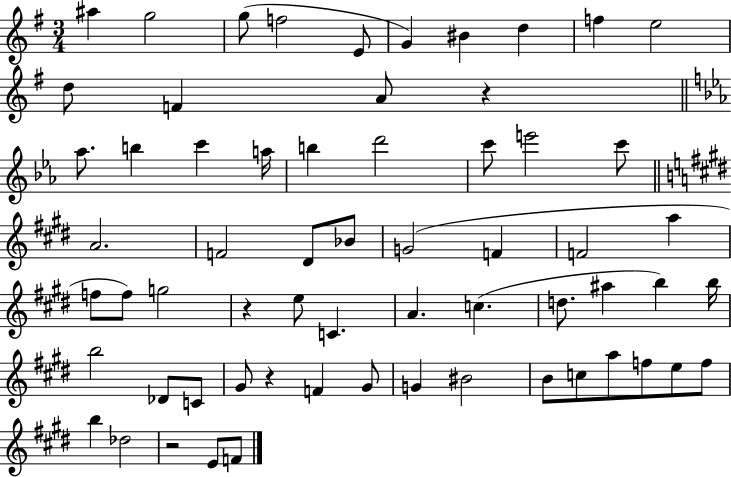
A#5/q G5/h G5/e F5/h E4/e G4/q B#4/q D5/q F5/q E5/h D5/e F4/q A4/e R/q Ab5/e. B5/q C6/q A5/s B5/q D6/h C6/e E6/h C6/e A4/h. F4/h D#4/e Bb4/e G4/h F4/q F4/h A5/q F5/e F5/e G5/h R/q E5/e C4/q. A4/q. C5/q. D5/e. A#5/q B5/q B5/s B5/h Db4/e C4/e G#4/e R/q F4/q G#4/e G4/q B#4/h B4/e C5/e A5/e F5/e E5/e F5/e B5/q Db5/h R/h E4/e F4/e